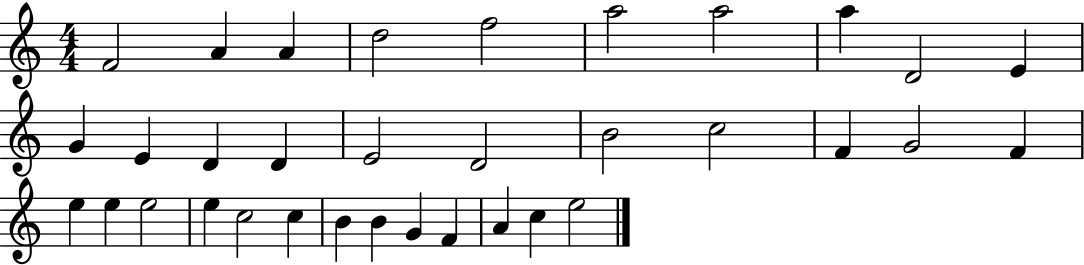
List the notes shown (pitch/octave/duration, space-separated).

F4/h A4/q A4/q D5/h F5/h A5/h A5/h A5/q D4/h E4/q G4/q E4/q D4/q D4/q E4/h D4/h B4/h C5/h F4/q G4/h F4/q E5/q E5/q E5/h E5/q C5/h C5/q B4/q B4/q G4/q F4/q A4/q C5/q E5/h